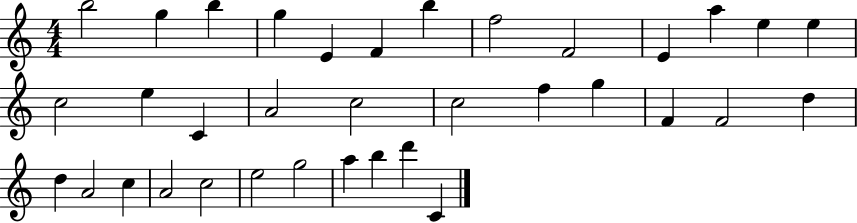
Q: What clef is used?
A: treble